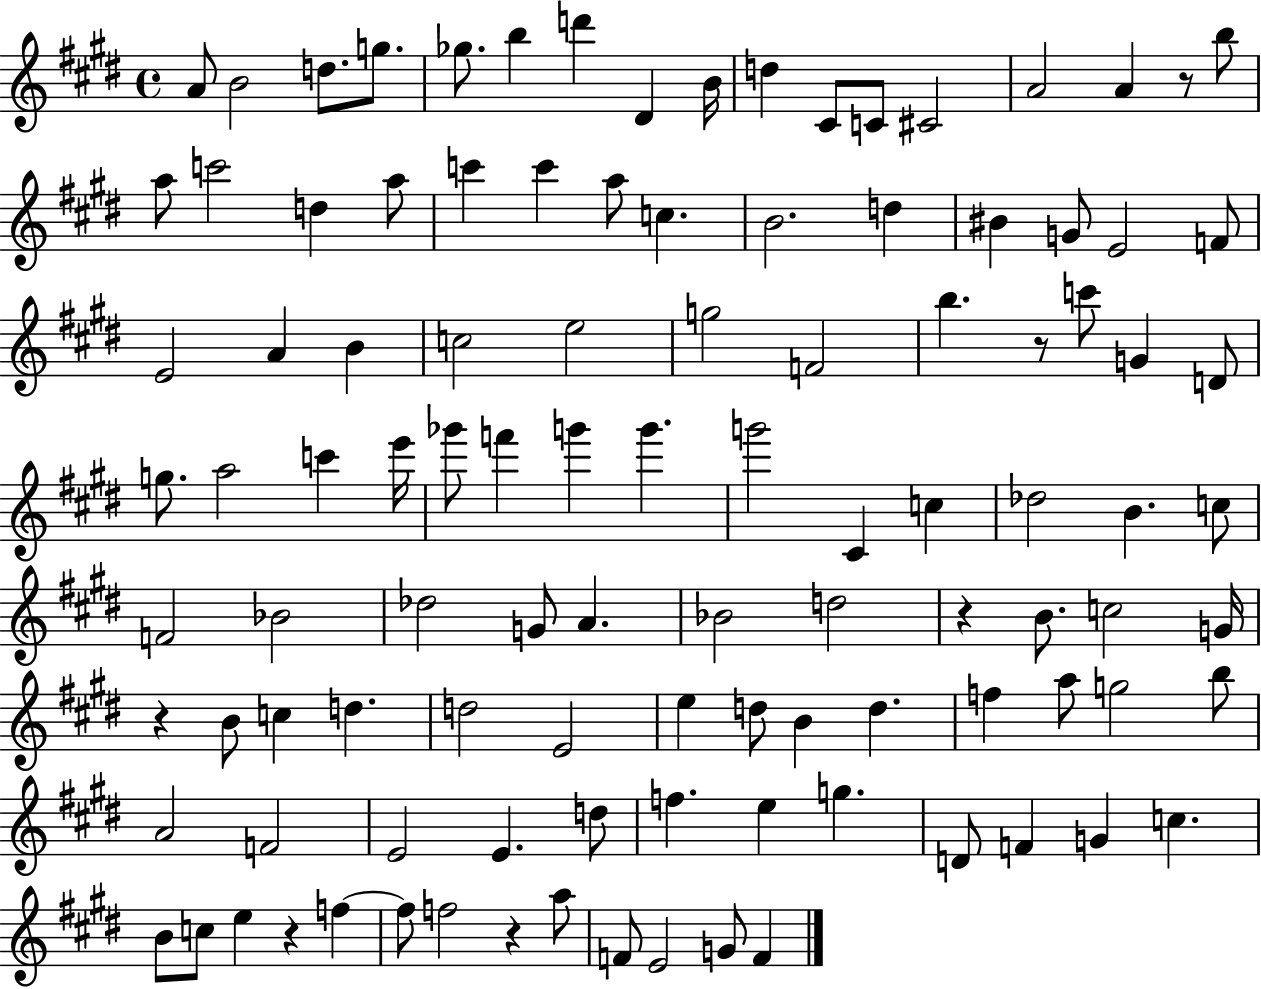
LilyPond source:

{
  \clef treble
  \time 4/4
  \defaultTimeSignature
  \key e \major
  a'8 b'2 d''8. g''8. | ges''8. b''4 d'''4 dis'4 b'16 | d''4 cis'8 c'8 cis'2 | a'2 a'4 r8 b''8 | \break a''8 c'''2 d''4 a''8 | c'''4 c'''4 a''8 c''4. | b'2. d''4 | bis'4 g'8 e'2 f'8 | \break e'2 a'4 b'4 | c''2 e''2 | g''2 f'2 | b''4. r8 c'''8 g'4 d'8 | \break g''8. a''2 c'''4 e'''16 | ges'''8 f'''4 g'''4 g'''4. | g'''2 cis'4 c''4 | des''2 b'4. c''8 | \break f'2 bes'2 | des''2 g'8 a'4. | bes'2 d''2 | r4 b'8. c''2 g'16 | \break r4 b'8 c''4 d''4. | d''2 e'2 | e''4 d''8 b'4 d''4. | f''4 a''8 g''2 b''8 | \break a'2 f'2 | e'2 e'4. d''8 | f''4. e''4 g''4. | d'8 f'4 g'4 c''4. | \break b'8 c''8 e''4 r4 f''4~ | f''8 f''2 r4 a''8 | f'8 e'2 g'8 f'4 | \bar "|."
}